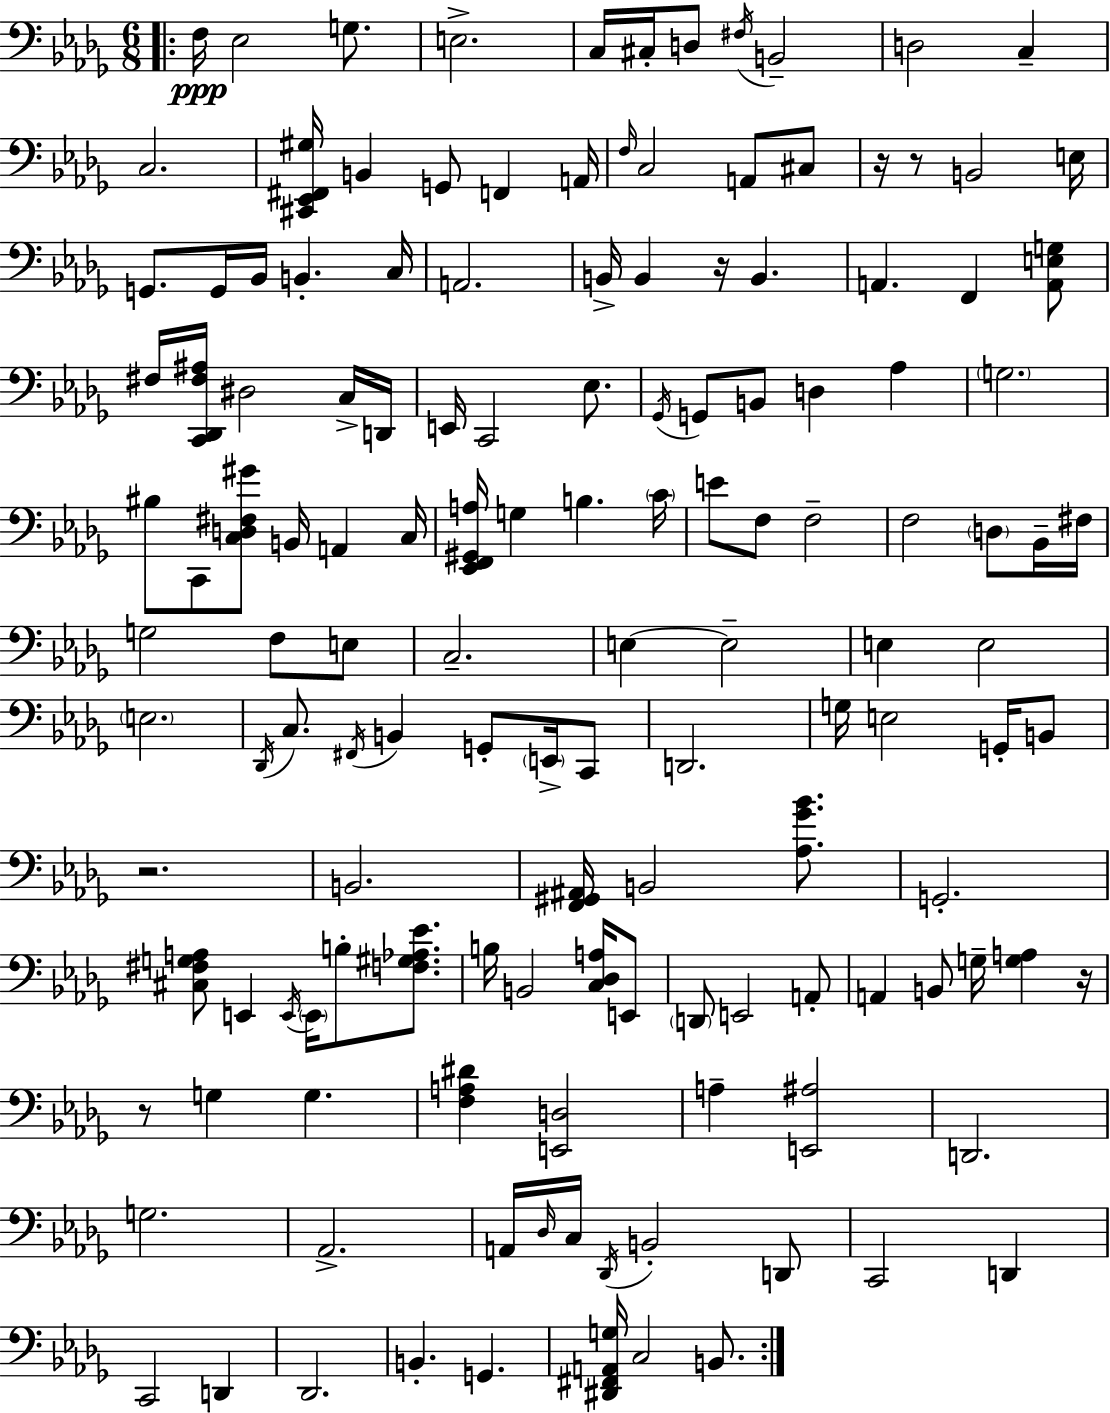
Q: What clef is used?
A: bass